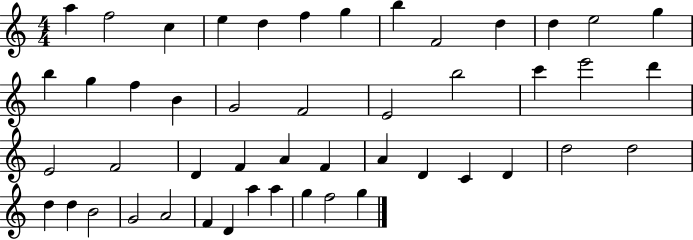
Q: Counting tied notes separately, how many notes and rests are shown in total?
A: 48